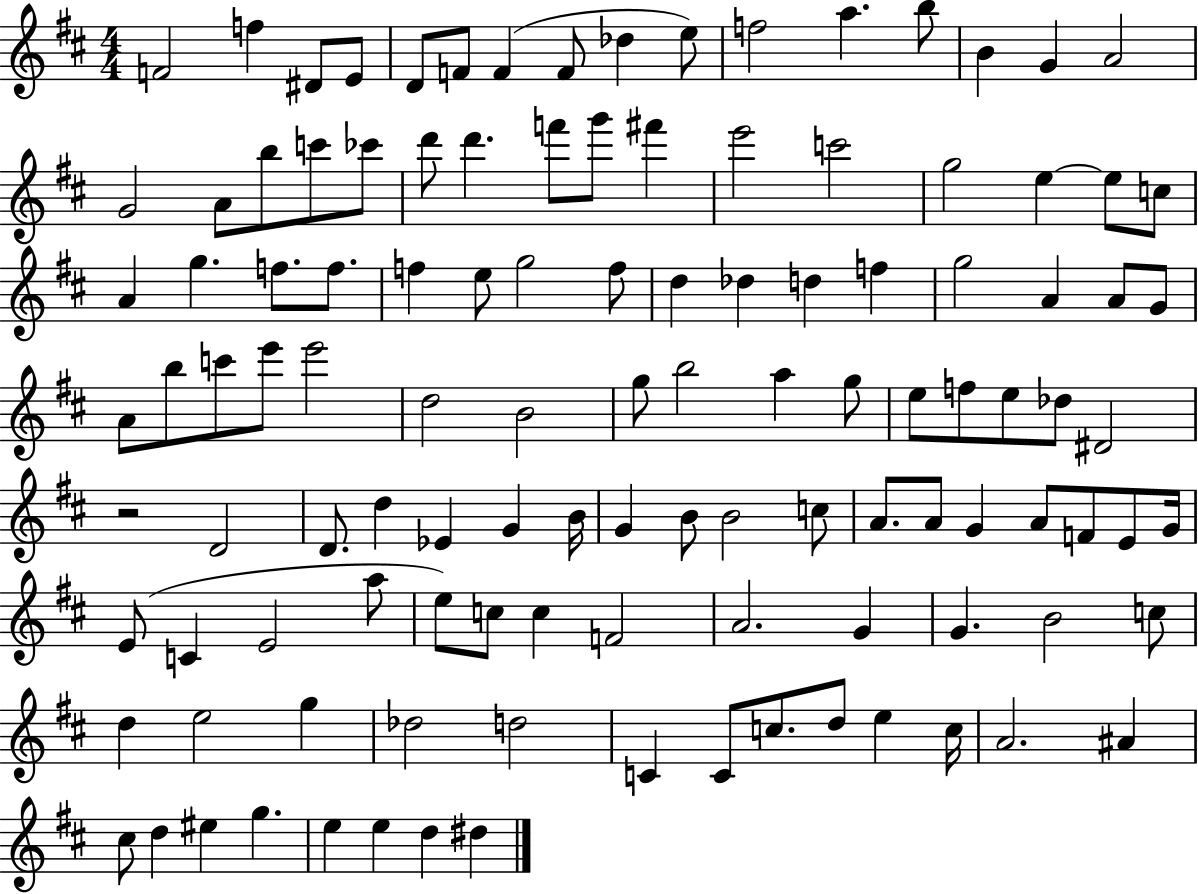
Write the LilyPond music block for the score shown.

{
  \clef treble
  \numericTimeSignature
  \time 4/4
  \key d \major
  f'2 f''4 dis'8 e'8 | d'8 f'8 f'4( f'8 des''4 e''8) | f''2 a''4. b''8 | b'4 g'4 a'2 | \break g'2 a'8 b''8 c'''8 ces'''8 | d'''8 d'''4. f'''8 g'''8 fis'''4 | e'''2 c'''2 | g''2 e''4~ e''8 c''8 | \break a'4 g''4. f''8. f''8. | f''4 e''8 g''2 f''8 | d''4 des''4 d''4 f''4 | g''2 a'4 a'8 g'8 | \break a'8 b''8 c'''8 e'''8 e'''2 | d''2 b'2 | g''8 b''2 a''4 g''8 | e''8 f''8 e''8 des''8 dis'2 | \break r2 d'2 | d'8. d''4 ees'4 g'4 b'16 | g'4 b'8 b'2 c''8 | a'8. a'8 g'4 a'8 f'8 e'8 g'16 | \break e'8( c'4 e'2 a''8 | e''8) c''8 c''4 f'2 | a'2. g'4 | g'4. b'2 c''8 | \break d''4 e''2 g''4 | des''2 d''2 | c'4 c'8 c''8. d''8 e''4 c''16 | a'2. ais'4 | \break cis''8 d''4 eis''4 g''4. | e''4 e''4 d''4 dis''4 | \bar "|."
}